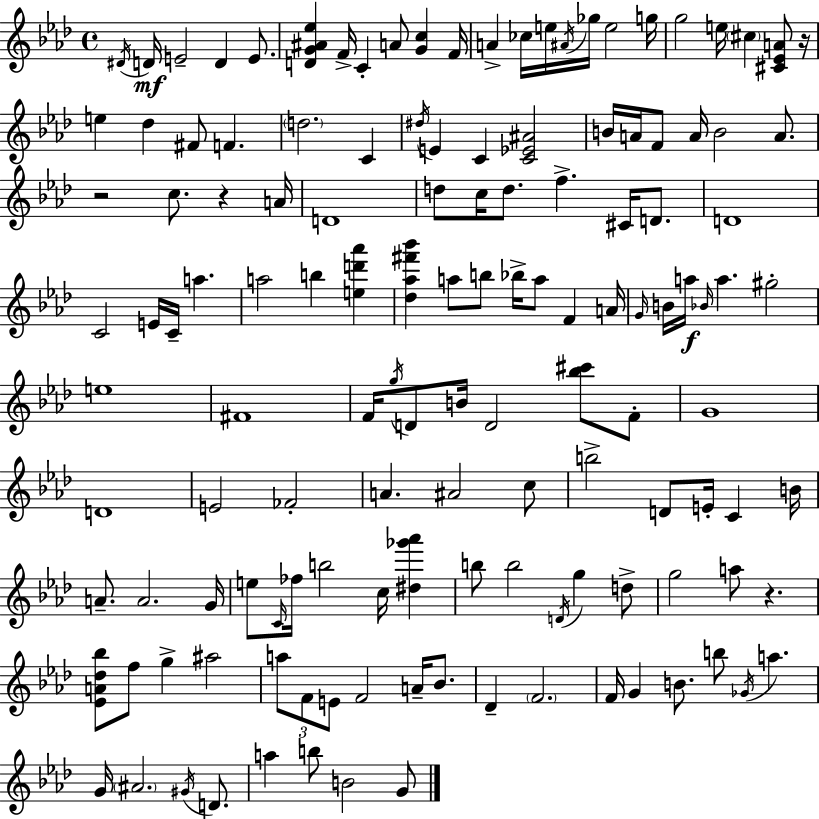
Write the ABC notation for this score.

X:1
T:
M:C
L:1/8
K:Ab
{/^D/2} !mf!=D/2 !tenuto!=E4 =D2 =E3/2 | [=DG^Ae]2 !accent!F/2 .C2 =A [Gc]2 F/2 | !accent!=A2 _c/2 =e/2 {/^A/2} _g/2 =e4 =g/2 | g4 =e/2 ^c2 [^C_E=A] z/2 |
=e2 d2 ^F =F3 | =d6 C2 | {/^d/2} =E2 C2 [C_E^A]4 | =B/2 =A/2 F =A/2 =B4 =A3/2 |
z4 c3/2 z2 =A/2 | =D8 | =d c/2 =d3/2 !accent!f3 ^C/2 =D3/2 | =D8 |
C4 =E/2 !tenuto!C/2 =a3 | =a4 =b2 [=e=d'_a']2 | [da^f'b']2 =a =b !accent!_b/2 =a =F2 =A/2 | {G/2} =B/2 !f!=a/2 {_B/2} =a3 .^g4 |
=e8 | ^F8 | F/2 {/g/2} =D =B/2 =D4 [_b^c'] .F | G8 |
=D8 | =E4 ._F4 | =A3 ^A4 c | !accent!=b4 =D .=E/2 C2 =B/2 |
!tenuto!=A3/2 =A6 G/2 | =e {C/2} _f/2 =b4 c/2 [^d_g'a']2 | =b =b4 {/=D/2} g2 !accent!=d | g4 =a z3 |
[E=Adb] f !accent!g2 ^a4 | (3=a F =E F4 !tenuto!=A/2 B3/2 | !tenuto!D2 F6 | F/2 G2 =B3/2 =b {/_G/2} =a3 |
G/2 ^A6 {/^G/2} =D3/2 | =a2 =b =B4 G |]